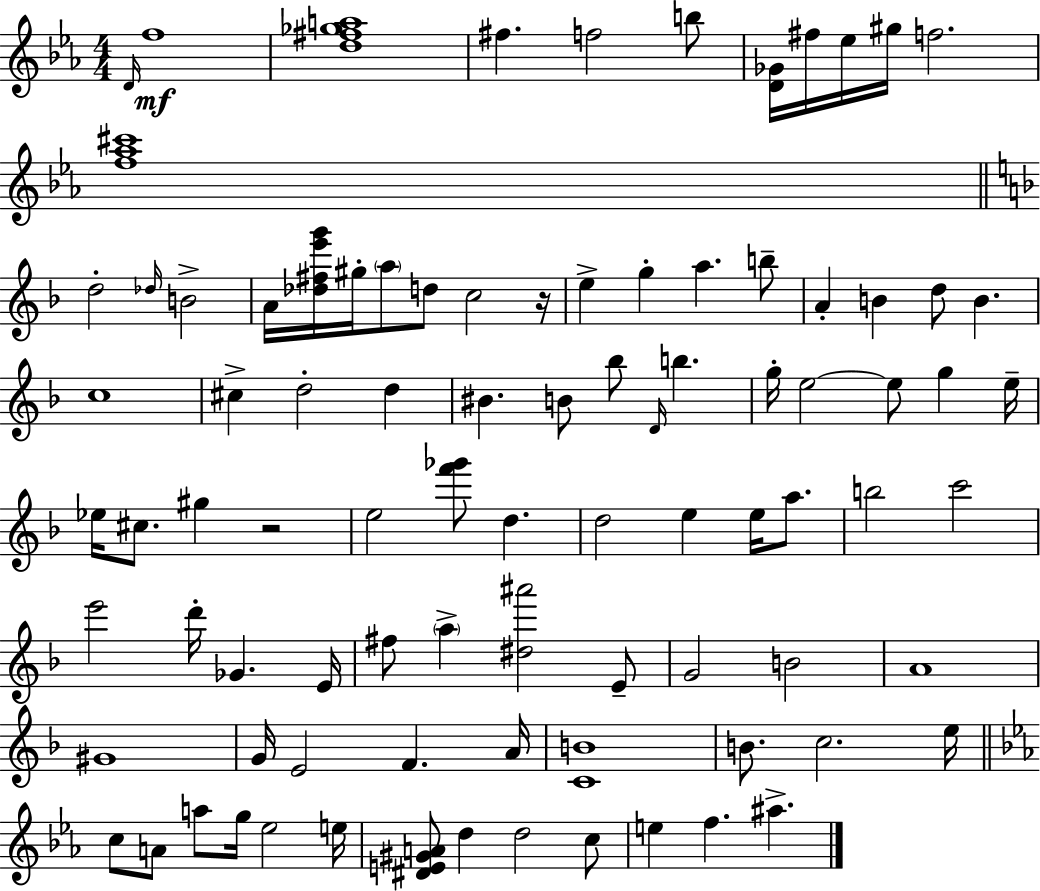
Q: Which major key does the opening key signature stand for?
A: Eb major